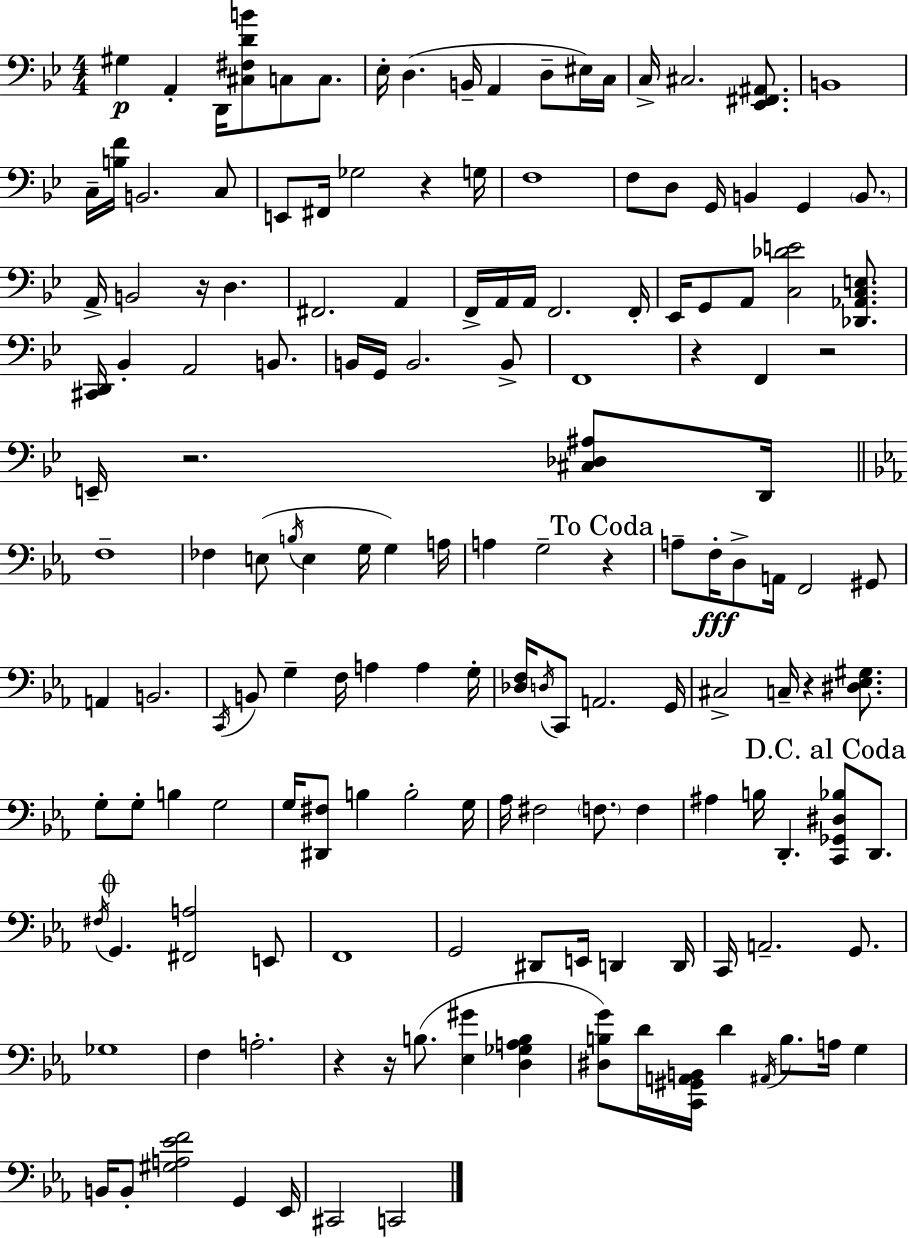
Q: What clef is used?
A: bass